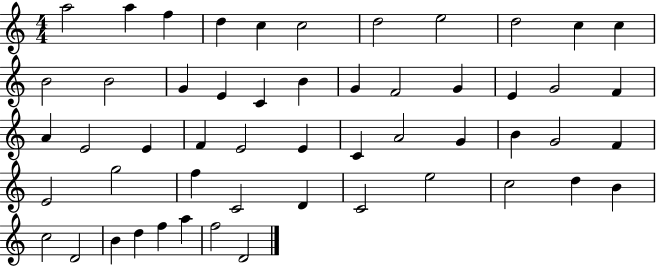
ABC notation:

X:1
T:
M:4/4
L:1/8
K:C
a4 a2 f2 | d2 c2 c4 | d4 e4 | d4 c2 c2 |
B4 B4 | G2 E2 C2 B2 | G2 F4 G2 | E2 G4 F2 |
A2 E4 E2 | F2 E4 E2 | C2 A4 G2 | B2 G4 F2 |
E4 g4 | f2 C4 D2 | C4 e4 | c4 d2 B2 |
c4 D4 | B2 d2 f2 a2 | f4 D4 |]